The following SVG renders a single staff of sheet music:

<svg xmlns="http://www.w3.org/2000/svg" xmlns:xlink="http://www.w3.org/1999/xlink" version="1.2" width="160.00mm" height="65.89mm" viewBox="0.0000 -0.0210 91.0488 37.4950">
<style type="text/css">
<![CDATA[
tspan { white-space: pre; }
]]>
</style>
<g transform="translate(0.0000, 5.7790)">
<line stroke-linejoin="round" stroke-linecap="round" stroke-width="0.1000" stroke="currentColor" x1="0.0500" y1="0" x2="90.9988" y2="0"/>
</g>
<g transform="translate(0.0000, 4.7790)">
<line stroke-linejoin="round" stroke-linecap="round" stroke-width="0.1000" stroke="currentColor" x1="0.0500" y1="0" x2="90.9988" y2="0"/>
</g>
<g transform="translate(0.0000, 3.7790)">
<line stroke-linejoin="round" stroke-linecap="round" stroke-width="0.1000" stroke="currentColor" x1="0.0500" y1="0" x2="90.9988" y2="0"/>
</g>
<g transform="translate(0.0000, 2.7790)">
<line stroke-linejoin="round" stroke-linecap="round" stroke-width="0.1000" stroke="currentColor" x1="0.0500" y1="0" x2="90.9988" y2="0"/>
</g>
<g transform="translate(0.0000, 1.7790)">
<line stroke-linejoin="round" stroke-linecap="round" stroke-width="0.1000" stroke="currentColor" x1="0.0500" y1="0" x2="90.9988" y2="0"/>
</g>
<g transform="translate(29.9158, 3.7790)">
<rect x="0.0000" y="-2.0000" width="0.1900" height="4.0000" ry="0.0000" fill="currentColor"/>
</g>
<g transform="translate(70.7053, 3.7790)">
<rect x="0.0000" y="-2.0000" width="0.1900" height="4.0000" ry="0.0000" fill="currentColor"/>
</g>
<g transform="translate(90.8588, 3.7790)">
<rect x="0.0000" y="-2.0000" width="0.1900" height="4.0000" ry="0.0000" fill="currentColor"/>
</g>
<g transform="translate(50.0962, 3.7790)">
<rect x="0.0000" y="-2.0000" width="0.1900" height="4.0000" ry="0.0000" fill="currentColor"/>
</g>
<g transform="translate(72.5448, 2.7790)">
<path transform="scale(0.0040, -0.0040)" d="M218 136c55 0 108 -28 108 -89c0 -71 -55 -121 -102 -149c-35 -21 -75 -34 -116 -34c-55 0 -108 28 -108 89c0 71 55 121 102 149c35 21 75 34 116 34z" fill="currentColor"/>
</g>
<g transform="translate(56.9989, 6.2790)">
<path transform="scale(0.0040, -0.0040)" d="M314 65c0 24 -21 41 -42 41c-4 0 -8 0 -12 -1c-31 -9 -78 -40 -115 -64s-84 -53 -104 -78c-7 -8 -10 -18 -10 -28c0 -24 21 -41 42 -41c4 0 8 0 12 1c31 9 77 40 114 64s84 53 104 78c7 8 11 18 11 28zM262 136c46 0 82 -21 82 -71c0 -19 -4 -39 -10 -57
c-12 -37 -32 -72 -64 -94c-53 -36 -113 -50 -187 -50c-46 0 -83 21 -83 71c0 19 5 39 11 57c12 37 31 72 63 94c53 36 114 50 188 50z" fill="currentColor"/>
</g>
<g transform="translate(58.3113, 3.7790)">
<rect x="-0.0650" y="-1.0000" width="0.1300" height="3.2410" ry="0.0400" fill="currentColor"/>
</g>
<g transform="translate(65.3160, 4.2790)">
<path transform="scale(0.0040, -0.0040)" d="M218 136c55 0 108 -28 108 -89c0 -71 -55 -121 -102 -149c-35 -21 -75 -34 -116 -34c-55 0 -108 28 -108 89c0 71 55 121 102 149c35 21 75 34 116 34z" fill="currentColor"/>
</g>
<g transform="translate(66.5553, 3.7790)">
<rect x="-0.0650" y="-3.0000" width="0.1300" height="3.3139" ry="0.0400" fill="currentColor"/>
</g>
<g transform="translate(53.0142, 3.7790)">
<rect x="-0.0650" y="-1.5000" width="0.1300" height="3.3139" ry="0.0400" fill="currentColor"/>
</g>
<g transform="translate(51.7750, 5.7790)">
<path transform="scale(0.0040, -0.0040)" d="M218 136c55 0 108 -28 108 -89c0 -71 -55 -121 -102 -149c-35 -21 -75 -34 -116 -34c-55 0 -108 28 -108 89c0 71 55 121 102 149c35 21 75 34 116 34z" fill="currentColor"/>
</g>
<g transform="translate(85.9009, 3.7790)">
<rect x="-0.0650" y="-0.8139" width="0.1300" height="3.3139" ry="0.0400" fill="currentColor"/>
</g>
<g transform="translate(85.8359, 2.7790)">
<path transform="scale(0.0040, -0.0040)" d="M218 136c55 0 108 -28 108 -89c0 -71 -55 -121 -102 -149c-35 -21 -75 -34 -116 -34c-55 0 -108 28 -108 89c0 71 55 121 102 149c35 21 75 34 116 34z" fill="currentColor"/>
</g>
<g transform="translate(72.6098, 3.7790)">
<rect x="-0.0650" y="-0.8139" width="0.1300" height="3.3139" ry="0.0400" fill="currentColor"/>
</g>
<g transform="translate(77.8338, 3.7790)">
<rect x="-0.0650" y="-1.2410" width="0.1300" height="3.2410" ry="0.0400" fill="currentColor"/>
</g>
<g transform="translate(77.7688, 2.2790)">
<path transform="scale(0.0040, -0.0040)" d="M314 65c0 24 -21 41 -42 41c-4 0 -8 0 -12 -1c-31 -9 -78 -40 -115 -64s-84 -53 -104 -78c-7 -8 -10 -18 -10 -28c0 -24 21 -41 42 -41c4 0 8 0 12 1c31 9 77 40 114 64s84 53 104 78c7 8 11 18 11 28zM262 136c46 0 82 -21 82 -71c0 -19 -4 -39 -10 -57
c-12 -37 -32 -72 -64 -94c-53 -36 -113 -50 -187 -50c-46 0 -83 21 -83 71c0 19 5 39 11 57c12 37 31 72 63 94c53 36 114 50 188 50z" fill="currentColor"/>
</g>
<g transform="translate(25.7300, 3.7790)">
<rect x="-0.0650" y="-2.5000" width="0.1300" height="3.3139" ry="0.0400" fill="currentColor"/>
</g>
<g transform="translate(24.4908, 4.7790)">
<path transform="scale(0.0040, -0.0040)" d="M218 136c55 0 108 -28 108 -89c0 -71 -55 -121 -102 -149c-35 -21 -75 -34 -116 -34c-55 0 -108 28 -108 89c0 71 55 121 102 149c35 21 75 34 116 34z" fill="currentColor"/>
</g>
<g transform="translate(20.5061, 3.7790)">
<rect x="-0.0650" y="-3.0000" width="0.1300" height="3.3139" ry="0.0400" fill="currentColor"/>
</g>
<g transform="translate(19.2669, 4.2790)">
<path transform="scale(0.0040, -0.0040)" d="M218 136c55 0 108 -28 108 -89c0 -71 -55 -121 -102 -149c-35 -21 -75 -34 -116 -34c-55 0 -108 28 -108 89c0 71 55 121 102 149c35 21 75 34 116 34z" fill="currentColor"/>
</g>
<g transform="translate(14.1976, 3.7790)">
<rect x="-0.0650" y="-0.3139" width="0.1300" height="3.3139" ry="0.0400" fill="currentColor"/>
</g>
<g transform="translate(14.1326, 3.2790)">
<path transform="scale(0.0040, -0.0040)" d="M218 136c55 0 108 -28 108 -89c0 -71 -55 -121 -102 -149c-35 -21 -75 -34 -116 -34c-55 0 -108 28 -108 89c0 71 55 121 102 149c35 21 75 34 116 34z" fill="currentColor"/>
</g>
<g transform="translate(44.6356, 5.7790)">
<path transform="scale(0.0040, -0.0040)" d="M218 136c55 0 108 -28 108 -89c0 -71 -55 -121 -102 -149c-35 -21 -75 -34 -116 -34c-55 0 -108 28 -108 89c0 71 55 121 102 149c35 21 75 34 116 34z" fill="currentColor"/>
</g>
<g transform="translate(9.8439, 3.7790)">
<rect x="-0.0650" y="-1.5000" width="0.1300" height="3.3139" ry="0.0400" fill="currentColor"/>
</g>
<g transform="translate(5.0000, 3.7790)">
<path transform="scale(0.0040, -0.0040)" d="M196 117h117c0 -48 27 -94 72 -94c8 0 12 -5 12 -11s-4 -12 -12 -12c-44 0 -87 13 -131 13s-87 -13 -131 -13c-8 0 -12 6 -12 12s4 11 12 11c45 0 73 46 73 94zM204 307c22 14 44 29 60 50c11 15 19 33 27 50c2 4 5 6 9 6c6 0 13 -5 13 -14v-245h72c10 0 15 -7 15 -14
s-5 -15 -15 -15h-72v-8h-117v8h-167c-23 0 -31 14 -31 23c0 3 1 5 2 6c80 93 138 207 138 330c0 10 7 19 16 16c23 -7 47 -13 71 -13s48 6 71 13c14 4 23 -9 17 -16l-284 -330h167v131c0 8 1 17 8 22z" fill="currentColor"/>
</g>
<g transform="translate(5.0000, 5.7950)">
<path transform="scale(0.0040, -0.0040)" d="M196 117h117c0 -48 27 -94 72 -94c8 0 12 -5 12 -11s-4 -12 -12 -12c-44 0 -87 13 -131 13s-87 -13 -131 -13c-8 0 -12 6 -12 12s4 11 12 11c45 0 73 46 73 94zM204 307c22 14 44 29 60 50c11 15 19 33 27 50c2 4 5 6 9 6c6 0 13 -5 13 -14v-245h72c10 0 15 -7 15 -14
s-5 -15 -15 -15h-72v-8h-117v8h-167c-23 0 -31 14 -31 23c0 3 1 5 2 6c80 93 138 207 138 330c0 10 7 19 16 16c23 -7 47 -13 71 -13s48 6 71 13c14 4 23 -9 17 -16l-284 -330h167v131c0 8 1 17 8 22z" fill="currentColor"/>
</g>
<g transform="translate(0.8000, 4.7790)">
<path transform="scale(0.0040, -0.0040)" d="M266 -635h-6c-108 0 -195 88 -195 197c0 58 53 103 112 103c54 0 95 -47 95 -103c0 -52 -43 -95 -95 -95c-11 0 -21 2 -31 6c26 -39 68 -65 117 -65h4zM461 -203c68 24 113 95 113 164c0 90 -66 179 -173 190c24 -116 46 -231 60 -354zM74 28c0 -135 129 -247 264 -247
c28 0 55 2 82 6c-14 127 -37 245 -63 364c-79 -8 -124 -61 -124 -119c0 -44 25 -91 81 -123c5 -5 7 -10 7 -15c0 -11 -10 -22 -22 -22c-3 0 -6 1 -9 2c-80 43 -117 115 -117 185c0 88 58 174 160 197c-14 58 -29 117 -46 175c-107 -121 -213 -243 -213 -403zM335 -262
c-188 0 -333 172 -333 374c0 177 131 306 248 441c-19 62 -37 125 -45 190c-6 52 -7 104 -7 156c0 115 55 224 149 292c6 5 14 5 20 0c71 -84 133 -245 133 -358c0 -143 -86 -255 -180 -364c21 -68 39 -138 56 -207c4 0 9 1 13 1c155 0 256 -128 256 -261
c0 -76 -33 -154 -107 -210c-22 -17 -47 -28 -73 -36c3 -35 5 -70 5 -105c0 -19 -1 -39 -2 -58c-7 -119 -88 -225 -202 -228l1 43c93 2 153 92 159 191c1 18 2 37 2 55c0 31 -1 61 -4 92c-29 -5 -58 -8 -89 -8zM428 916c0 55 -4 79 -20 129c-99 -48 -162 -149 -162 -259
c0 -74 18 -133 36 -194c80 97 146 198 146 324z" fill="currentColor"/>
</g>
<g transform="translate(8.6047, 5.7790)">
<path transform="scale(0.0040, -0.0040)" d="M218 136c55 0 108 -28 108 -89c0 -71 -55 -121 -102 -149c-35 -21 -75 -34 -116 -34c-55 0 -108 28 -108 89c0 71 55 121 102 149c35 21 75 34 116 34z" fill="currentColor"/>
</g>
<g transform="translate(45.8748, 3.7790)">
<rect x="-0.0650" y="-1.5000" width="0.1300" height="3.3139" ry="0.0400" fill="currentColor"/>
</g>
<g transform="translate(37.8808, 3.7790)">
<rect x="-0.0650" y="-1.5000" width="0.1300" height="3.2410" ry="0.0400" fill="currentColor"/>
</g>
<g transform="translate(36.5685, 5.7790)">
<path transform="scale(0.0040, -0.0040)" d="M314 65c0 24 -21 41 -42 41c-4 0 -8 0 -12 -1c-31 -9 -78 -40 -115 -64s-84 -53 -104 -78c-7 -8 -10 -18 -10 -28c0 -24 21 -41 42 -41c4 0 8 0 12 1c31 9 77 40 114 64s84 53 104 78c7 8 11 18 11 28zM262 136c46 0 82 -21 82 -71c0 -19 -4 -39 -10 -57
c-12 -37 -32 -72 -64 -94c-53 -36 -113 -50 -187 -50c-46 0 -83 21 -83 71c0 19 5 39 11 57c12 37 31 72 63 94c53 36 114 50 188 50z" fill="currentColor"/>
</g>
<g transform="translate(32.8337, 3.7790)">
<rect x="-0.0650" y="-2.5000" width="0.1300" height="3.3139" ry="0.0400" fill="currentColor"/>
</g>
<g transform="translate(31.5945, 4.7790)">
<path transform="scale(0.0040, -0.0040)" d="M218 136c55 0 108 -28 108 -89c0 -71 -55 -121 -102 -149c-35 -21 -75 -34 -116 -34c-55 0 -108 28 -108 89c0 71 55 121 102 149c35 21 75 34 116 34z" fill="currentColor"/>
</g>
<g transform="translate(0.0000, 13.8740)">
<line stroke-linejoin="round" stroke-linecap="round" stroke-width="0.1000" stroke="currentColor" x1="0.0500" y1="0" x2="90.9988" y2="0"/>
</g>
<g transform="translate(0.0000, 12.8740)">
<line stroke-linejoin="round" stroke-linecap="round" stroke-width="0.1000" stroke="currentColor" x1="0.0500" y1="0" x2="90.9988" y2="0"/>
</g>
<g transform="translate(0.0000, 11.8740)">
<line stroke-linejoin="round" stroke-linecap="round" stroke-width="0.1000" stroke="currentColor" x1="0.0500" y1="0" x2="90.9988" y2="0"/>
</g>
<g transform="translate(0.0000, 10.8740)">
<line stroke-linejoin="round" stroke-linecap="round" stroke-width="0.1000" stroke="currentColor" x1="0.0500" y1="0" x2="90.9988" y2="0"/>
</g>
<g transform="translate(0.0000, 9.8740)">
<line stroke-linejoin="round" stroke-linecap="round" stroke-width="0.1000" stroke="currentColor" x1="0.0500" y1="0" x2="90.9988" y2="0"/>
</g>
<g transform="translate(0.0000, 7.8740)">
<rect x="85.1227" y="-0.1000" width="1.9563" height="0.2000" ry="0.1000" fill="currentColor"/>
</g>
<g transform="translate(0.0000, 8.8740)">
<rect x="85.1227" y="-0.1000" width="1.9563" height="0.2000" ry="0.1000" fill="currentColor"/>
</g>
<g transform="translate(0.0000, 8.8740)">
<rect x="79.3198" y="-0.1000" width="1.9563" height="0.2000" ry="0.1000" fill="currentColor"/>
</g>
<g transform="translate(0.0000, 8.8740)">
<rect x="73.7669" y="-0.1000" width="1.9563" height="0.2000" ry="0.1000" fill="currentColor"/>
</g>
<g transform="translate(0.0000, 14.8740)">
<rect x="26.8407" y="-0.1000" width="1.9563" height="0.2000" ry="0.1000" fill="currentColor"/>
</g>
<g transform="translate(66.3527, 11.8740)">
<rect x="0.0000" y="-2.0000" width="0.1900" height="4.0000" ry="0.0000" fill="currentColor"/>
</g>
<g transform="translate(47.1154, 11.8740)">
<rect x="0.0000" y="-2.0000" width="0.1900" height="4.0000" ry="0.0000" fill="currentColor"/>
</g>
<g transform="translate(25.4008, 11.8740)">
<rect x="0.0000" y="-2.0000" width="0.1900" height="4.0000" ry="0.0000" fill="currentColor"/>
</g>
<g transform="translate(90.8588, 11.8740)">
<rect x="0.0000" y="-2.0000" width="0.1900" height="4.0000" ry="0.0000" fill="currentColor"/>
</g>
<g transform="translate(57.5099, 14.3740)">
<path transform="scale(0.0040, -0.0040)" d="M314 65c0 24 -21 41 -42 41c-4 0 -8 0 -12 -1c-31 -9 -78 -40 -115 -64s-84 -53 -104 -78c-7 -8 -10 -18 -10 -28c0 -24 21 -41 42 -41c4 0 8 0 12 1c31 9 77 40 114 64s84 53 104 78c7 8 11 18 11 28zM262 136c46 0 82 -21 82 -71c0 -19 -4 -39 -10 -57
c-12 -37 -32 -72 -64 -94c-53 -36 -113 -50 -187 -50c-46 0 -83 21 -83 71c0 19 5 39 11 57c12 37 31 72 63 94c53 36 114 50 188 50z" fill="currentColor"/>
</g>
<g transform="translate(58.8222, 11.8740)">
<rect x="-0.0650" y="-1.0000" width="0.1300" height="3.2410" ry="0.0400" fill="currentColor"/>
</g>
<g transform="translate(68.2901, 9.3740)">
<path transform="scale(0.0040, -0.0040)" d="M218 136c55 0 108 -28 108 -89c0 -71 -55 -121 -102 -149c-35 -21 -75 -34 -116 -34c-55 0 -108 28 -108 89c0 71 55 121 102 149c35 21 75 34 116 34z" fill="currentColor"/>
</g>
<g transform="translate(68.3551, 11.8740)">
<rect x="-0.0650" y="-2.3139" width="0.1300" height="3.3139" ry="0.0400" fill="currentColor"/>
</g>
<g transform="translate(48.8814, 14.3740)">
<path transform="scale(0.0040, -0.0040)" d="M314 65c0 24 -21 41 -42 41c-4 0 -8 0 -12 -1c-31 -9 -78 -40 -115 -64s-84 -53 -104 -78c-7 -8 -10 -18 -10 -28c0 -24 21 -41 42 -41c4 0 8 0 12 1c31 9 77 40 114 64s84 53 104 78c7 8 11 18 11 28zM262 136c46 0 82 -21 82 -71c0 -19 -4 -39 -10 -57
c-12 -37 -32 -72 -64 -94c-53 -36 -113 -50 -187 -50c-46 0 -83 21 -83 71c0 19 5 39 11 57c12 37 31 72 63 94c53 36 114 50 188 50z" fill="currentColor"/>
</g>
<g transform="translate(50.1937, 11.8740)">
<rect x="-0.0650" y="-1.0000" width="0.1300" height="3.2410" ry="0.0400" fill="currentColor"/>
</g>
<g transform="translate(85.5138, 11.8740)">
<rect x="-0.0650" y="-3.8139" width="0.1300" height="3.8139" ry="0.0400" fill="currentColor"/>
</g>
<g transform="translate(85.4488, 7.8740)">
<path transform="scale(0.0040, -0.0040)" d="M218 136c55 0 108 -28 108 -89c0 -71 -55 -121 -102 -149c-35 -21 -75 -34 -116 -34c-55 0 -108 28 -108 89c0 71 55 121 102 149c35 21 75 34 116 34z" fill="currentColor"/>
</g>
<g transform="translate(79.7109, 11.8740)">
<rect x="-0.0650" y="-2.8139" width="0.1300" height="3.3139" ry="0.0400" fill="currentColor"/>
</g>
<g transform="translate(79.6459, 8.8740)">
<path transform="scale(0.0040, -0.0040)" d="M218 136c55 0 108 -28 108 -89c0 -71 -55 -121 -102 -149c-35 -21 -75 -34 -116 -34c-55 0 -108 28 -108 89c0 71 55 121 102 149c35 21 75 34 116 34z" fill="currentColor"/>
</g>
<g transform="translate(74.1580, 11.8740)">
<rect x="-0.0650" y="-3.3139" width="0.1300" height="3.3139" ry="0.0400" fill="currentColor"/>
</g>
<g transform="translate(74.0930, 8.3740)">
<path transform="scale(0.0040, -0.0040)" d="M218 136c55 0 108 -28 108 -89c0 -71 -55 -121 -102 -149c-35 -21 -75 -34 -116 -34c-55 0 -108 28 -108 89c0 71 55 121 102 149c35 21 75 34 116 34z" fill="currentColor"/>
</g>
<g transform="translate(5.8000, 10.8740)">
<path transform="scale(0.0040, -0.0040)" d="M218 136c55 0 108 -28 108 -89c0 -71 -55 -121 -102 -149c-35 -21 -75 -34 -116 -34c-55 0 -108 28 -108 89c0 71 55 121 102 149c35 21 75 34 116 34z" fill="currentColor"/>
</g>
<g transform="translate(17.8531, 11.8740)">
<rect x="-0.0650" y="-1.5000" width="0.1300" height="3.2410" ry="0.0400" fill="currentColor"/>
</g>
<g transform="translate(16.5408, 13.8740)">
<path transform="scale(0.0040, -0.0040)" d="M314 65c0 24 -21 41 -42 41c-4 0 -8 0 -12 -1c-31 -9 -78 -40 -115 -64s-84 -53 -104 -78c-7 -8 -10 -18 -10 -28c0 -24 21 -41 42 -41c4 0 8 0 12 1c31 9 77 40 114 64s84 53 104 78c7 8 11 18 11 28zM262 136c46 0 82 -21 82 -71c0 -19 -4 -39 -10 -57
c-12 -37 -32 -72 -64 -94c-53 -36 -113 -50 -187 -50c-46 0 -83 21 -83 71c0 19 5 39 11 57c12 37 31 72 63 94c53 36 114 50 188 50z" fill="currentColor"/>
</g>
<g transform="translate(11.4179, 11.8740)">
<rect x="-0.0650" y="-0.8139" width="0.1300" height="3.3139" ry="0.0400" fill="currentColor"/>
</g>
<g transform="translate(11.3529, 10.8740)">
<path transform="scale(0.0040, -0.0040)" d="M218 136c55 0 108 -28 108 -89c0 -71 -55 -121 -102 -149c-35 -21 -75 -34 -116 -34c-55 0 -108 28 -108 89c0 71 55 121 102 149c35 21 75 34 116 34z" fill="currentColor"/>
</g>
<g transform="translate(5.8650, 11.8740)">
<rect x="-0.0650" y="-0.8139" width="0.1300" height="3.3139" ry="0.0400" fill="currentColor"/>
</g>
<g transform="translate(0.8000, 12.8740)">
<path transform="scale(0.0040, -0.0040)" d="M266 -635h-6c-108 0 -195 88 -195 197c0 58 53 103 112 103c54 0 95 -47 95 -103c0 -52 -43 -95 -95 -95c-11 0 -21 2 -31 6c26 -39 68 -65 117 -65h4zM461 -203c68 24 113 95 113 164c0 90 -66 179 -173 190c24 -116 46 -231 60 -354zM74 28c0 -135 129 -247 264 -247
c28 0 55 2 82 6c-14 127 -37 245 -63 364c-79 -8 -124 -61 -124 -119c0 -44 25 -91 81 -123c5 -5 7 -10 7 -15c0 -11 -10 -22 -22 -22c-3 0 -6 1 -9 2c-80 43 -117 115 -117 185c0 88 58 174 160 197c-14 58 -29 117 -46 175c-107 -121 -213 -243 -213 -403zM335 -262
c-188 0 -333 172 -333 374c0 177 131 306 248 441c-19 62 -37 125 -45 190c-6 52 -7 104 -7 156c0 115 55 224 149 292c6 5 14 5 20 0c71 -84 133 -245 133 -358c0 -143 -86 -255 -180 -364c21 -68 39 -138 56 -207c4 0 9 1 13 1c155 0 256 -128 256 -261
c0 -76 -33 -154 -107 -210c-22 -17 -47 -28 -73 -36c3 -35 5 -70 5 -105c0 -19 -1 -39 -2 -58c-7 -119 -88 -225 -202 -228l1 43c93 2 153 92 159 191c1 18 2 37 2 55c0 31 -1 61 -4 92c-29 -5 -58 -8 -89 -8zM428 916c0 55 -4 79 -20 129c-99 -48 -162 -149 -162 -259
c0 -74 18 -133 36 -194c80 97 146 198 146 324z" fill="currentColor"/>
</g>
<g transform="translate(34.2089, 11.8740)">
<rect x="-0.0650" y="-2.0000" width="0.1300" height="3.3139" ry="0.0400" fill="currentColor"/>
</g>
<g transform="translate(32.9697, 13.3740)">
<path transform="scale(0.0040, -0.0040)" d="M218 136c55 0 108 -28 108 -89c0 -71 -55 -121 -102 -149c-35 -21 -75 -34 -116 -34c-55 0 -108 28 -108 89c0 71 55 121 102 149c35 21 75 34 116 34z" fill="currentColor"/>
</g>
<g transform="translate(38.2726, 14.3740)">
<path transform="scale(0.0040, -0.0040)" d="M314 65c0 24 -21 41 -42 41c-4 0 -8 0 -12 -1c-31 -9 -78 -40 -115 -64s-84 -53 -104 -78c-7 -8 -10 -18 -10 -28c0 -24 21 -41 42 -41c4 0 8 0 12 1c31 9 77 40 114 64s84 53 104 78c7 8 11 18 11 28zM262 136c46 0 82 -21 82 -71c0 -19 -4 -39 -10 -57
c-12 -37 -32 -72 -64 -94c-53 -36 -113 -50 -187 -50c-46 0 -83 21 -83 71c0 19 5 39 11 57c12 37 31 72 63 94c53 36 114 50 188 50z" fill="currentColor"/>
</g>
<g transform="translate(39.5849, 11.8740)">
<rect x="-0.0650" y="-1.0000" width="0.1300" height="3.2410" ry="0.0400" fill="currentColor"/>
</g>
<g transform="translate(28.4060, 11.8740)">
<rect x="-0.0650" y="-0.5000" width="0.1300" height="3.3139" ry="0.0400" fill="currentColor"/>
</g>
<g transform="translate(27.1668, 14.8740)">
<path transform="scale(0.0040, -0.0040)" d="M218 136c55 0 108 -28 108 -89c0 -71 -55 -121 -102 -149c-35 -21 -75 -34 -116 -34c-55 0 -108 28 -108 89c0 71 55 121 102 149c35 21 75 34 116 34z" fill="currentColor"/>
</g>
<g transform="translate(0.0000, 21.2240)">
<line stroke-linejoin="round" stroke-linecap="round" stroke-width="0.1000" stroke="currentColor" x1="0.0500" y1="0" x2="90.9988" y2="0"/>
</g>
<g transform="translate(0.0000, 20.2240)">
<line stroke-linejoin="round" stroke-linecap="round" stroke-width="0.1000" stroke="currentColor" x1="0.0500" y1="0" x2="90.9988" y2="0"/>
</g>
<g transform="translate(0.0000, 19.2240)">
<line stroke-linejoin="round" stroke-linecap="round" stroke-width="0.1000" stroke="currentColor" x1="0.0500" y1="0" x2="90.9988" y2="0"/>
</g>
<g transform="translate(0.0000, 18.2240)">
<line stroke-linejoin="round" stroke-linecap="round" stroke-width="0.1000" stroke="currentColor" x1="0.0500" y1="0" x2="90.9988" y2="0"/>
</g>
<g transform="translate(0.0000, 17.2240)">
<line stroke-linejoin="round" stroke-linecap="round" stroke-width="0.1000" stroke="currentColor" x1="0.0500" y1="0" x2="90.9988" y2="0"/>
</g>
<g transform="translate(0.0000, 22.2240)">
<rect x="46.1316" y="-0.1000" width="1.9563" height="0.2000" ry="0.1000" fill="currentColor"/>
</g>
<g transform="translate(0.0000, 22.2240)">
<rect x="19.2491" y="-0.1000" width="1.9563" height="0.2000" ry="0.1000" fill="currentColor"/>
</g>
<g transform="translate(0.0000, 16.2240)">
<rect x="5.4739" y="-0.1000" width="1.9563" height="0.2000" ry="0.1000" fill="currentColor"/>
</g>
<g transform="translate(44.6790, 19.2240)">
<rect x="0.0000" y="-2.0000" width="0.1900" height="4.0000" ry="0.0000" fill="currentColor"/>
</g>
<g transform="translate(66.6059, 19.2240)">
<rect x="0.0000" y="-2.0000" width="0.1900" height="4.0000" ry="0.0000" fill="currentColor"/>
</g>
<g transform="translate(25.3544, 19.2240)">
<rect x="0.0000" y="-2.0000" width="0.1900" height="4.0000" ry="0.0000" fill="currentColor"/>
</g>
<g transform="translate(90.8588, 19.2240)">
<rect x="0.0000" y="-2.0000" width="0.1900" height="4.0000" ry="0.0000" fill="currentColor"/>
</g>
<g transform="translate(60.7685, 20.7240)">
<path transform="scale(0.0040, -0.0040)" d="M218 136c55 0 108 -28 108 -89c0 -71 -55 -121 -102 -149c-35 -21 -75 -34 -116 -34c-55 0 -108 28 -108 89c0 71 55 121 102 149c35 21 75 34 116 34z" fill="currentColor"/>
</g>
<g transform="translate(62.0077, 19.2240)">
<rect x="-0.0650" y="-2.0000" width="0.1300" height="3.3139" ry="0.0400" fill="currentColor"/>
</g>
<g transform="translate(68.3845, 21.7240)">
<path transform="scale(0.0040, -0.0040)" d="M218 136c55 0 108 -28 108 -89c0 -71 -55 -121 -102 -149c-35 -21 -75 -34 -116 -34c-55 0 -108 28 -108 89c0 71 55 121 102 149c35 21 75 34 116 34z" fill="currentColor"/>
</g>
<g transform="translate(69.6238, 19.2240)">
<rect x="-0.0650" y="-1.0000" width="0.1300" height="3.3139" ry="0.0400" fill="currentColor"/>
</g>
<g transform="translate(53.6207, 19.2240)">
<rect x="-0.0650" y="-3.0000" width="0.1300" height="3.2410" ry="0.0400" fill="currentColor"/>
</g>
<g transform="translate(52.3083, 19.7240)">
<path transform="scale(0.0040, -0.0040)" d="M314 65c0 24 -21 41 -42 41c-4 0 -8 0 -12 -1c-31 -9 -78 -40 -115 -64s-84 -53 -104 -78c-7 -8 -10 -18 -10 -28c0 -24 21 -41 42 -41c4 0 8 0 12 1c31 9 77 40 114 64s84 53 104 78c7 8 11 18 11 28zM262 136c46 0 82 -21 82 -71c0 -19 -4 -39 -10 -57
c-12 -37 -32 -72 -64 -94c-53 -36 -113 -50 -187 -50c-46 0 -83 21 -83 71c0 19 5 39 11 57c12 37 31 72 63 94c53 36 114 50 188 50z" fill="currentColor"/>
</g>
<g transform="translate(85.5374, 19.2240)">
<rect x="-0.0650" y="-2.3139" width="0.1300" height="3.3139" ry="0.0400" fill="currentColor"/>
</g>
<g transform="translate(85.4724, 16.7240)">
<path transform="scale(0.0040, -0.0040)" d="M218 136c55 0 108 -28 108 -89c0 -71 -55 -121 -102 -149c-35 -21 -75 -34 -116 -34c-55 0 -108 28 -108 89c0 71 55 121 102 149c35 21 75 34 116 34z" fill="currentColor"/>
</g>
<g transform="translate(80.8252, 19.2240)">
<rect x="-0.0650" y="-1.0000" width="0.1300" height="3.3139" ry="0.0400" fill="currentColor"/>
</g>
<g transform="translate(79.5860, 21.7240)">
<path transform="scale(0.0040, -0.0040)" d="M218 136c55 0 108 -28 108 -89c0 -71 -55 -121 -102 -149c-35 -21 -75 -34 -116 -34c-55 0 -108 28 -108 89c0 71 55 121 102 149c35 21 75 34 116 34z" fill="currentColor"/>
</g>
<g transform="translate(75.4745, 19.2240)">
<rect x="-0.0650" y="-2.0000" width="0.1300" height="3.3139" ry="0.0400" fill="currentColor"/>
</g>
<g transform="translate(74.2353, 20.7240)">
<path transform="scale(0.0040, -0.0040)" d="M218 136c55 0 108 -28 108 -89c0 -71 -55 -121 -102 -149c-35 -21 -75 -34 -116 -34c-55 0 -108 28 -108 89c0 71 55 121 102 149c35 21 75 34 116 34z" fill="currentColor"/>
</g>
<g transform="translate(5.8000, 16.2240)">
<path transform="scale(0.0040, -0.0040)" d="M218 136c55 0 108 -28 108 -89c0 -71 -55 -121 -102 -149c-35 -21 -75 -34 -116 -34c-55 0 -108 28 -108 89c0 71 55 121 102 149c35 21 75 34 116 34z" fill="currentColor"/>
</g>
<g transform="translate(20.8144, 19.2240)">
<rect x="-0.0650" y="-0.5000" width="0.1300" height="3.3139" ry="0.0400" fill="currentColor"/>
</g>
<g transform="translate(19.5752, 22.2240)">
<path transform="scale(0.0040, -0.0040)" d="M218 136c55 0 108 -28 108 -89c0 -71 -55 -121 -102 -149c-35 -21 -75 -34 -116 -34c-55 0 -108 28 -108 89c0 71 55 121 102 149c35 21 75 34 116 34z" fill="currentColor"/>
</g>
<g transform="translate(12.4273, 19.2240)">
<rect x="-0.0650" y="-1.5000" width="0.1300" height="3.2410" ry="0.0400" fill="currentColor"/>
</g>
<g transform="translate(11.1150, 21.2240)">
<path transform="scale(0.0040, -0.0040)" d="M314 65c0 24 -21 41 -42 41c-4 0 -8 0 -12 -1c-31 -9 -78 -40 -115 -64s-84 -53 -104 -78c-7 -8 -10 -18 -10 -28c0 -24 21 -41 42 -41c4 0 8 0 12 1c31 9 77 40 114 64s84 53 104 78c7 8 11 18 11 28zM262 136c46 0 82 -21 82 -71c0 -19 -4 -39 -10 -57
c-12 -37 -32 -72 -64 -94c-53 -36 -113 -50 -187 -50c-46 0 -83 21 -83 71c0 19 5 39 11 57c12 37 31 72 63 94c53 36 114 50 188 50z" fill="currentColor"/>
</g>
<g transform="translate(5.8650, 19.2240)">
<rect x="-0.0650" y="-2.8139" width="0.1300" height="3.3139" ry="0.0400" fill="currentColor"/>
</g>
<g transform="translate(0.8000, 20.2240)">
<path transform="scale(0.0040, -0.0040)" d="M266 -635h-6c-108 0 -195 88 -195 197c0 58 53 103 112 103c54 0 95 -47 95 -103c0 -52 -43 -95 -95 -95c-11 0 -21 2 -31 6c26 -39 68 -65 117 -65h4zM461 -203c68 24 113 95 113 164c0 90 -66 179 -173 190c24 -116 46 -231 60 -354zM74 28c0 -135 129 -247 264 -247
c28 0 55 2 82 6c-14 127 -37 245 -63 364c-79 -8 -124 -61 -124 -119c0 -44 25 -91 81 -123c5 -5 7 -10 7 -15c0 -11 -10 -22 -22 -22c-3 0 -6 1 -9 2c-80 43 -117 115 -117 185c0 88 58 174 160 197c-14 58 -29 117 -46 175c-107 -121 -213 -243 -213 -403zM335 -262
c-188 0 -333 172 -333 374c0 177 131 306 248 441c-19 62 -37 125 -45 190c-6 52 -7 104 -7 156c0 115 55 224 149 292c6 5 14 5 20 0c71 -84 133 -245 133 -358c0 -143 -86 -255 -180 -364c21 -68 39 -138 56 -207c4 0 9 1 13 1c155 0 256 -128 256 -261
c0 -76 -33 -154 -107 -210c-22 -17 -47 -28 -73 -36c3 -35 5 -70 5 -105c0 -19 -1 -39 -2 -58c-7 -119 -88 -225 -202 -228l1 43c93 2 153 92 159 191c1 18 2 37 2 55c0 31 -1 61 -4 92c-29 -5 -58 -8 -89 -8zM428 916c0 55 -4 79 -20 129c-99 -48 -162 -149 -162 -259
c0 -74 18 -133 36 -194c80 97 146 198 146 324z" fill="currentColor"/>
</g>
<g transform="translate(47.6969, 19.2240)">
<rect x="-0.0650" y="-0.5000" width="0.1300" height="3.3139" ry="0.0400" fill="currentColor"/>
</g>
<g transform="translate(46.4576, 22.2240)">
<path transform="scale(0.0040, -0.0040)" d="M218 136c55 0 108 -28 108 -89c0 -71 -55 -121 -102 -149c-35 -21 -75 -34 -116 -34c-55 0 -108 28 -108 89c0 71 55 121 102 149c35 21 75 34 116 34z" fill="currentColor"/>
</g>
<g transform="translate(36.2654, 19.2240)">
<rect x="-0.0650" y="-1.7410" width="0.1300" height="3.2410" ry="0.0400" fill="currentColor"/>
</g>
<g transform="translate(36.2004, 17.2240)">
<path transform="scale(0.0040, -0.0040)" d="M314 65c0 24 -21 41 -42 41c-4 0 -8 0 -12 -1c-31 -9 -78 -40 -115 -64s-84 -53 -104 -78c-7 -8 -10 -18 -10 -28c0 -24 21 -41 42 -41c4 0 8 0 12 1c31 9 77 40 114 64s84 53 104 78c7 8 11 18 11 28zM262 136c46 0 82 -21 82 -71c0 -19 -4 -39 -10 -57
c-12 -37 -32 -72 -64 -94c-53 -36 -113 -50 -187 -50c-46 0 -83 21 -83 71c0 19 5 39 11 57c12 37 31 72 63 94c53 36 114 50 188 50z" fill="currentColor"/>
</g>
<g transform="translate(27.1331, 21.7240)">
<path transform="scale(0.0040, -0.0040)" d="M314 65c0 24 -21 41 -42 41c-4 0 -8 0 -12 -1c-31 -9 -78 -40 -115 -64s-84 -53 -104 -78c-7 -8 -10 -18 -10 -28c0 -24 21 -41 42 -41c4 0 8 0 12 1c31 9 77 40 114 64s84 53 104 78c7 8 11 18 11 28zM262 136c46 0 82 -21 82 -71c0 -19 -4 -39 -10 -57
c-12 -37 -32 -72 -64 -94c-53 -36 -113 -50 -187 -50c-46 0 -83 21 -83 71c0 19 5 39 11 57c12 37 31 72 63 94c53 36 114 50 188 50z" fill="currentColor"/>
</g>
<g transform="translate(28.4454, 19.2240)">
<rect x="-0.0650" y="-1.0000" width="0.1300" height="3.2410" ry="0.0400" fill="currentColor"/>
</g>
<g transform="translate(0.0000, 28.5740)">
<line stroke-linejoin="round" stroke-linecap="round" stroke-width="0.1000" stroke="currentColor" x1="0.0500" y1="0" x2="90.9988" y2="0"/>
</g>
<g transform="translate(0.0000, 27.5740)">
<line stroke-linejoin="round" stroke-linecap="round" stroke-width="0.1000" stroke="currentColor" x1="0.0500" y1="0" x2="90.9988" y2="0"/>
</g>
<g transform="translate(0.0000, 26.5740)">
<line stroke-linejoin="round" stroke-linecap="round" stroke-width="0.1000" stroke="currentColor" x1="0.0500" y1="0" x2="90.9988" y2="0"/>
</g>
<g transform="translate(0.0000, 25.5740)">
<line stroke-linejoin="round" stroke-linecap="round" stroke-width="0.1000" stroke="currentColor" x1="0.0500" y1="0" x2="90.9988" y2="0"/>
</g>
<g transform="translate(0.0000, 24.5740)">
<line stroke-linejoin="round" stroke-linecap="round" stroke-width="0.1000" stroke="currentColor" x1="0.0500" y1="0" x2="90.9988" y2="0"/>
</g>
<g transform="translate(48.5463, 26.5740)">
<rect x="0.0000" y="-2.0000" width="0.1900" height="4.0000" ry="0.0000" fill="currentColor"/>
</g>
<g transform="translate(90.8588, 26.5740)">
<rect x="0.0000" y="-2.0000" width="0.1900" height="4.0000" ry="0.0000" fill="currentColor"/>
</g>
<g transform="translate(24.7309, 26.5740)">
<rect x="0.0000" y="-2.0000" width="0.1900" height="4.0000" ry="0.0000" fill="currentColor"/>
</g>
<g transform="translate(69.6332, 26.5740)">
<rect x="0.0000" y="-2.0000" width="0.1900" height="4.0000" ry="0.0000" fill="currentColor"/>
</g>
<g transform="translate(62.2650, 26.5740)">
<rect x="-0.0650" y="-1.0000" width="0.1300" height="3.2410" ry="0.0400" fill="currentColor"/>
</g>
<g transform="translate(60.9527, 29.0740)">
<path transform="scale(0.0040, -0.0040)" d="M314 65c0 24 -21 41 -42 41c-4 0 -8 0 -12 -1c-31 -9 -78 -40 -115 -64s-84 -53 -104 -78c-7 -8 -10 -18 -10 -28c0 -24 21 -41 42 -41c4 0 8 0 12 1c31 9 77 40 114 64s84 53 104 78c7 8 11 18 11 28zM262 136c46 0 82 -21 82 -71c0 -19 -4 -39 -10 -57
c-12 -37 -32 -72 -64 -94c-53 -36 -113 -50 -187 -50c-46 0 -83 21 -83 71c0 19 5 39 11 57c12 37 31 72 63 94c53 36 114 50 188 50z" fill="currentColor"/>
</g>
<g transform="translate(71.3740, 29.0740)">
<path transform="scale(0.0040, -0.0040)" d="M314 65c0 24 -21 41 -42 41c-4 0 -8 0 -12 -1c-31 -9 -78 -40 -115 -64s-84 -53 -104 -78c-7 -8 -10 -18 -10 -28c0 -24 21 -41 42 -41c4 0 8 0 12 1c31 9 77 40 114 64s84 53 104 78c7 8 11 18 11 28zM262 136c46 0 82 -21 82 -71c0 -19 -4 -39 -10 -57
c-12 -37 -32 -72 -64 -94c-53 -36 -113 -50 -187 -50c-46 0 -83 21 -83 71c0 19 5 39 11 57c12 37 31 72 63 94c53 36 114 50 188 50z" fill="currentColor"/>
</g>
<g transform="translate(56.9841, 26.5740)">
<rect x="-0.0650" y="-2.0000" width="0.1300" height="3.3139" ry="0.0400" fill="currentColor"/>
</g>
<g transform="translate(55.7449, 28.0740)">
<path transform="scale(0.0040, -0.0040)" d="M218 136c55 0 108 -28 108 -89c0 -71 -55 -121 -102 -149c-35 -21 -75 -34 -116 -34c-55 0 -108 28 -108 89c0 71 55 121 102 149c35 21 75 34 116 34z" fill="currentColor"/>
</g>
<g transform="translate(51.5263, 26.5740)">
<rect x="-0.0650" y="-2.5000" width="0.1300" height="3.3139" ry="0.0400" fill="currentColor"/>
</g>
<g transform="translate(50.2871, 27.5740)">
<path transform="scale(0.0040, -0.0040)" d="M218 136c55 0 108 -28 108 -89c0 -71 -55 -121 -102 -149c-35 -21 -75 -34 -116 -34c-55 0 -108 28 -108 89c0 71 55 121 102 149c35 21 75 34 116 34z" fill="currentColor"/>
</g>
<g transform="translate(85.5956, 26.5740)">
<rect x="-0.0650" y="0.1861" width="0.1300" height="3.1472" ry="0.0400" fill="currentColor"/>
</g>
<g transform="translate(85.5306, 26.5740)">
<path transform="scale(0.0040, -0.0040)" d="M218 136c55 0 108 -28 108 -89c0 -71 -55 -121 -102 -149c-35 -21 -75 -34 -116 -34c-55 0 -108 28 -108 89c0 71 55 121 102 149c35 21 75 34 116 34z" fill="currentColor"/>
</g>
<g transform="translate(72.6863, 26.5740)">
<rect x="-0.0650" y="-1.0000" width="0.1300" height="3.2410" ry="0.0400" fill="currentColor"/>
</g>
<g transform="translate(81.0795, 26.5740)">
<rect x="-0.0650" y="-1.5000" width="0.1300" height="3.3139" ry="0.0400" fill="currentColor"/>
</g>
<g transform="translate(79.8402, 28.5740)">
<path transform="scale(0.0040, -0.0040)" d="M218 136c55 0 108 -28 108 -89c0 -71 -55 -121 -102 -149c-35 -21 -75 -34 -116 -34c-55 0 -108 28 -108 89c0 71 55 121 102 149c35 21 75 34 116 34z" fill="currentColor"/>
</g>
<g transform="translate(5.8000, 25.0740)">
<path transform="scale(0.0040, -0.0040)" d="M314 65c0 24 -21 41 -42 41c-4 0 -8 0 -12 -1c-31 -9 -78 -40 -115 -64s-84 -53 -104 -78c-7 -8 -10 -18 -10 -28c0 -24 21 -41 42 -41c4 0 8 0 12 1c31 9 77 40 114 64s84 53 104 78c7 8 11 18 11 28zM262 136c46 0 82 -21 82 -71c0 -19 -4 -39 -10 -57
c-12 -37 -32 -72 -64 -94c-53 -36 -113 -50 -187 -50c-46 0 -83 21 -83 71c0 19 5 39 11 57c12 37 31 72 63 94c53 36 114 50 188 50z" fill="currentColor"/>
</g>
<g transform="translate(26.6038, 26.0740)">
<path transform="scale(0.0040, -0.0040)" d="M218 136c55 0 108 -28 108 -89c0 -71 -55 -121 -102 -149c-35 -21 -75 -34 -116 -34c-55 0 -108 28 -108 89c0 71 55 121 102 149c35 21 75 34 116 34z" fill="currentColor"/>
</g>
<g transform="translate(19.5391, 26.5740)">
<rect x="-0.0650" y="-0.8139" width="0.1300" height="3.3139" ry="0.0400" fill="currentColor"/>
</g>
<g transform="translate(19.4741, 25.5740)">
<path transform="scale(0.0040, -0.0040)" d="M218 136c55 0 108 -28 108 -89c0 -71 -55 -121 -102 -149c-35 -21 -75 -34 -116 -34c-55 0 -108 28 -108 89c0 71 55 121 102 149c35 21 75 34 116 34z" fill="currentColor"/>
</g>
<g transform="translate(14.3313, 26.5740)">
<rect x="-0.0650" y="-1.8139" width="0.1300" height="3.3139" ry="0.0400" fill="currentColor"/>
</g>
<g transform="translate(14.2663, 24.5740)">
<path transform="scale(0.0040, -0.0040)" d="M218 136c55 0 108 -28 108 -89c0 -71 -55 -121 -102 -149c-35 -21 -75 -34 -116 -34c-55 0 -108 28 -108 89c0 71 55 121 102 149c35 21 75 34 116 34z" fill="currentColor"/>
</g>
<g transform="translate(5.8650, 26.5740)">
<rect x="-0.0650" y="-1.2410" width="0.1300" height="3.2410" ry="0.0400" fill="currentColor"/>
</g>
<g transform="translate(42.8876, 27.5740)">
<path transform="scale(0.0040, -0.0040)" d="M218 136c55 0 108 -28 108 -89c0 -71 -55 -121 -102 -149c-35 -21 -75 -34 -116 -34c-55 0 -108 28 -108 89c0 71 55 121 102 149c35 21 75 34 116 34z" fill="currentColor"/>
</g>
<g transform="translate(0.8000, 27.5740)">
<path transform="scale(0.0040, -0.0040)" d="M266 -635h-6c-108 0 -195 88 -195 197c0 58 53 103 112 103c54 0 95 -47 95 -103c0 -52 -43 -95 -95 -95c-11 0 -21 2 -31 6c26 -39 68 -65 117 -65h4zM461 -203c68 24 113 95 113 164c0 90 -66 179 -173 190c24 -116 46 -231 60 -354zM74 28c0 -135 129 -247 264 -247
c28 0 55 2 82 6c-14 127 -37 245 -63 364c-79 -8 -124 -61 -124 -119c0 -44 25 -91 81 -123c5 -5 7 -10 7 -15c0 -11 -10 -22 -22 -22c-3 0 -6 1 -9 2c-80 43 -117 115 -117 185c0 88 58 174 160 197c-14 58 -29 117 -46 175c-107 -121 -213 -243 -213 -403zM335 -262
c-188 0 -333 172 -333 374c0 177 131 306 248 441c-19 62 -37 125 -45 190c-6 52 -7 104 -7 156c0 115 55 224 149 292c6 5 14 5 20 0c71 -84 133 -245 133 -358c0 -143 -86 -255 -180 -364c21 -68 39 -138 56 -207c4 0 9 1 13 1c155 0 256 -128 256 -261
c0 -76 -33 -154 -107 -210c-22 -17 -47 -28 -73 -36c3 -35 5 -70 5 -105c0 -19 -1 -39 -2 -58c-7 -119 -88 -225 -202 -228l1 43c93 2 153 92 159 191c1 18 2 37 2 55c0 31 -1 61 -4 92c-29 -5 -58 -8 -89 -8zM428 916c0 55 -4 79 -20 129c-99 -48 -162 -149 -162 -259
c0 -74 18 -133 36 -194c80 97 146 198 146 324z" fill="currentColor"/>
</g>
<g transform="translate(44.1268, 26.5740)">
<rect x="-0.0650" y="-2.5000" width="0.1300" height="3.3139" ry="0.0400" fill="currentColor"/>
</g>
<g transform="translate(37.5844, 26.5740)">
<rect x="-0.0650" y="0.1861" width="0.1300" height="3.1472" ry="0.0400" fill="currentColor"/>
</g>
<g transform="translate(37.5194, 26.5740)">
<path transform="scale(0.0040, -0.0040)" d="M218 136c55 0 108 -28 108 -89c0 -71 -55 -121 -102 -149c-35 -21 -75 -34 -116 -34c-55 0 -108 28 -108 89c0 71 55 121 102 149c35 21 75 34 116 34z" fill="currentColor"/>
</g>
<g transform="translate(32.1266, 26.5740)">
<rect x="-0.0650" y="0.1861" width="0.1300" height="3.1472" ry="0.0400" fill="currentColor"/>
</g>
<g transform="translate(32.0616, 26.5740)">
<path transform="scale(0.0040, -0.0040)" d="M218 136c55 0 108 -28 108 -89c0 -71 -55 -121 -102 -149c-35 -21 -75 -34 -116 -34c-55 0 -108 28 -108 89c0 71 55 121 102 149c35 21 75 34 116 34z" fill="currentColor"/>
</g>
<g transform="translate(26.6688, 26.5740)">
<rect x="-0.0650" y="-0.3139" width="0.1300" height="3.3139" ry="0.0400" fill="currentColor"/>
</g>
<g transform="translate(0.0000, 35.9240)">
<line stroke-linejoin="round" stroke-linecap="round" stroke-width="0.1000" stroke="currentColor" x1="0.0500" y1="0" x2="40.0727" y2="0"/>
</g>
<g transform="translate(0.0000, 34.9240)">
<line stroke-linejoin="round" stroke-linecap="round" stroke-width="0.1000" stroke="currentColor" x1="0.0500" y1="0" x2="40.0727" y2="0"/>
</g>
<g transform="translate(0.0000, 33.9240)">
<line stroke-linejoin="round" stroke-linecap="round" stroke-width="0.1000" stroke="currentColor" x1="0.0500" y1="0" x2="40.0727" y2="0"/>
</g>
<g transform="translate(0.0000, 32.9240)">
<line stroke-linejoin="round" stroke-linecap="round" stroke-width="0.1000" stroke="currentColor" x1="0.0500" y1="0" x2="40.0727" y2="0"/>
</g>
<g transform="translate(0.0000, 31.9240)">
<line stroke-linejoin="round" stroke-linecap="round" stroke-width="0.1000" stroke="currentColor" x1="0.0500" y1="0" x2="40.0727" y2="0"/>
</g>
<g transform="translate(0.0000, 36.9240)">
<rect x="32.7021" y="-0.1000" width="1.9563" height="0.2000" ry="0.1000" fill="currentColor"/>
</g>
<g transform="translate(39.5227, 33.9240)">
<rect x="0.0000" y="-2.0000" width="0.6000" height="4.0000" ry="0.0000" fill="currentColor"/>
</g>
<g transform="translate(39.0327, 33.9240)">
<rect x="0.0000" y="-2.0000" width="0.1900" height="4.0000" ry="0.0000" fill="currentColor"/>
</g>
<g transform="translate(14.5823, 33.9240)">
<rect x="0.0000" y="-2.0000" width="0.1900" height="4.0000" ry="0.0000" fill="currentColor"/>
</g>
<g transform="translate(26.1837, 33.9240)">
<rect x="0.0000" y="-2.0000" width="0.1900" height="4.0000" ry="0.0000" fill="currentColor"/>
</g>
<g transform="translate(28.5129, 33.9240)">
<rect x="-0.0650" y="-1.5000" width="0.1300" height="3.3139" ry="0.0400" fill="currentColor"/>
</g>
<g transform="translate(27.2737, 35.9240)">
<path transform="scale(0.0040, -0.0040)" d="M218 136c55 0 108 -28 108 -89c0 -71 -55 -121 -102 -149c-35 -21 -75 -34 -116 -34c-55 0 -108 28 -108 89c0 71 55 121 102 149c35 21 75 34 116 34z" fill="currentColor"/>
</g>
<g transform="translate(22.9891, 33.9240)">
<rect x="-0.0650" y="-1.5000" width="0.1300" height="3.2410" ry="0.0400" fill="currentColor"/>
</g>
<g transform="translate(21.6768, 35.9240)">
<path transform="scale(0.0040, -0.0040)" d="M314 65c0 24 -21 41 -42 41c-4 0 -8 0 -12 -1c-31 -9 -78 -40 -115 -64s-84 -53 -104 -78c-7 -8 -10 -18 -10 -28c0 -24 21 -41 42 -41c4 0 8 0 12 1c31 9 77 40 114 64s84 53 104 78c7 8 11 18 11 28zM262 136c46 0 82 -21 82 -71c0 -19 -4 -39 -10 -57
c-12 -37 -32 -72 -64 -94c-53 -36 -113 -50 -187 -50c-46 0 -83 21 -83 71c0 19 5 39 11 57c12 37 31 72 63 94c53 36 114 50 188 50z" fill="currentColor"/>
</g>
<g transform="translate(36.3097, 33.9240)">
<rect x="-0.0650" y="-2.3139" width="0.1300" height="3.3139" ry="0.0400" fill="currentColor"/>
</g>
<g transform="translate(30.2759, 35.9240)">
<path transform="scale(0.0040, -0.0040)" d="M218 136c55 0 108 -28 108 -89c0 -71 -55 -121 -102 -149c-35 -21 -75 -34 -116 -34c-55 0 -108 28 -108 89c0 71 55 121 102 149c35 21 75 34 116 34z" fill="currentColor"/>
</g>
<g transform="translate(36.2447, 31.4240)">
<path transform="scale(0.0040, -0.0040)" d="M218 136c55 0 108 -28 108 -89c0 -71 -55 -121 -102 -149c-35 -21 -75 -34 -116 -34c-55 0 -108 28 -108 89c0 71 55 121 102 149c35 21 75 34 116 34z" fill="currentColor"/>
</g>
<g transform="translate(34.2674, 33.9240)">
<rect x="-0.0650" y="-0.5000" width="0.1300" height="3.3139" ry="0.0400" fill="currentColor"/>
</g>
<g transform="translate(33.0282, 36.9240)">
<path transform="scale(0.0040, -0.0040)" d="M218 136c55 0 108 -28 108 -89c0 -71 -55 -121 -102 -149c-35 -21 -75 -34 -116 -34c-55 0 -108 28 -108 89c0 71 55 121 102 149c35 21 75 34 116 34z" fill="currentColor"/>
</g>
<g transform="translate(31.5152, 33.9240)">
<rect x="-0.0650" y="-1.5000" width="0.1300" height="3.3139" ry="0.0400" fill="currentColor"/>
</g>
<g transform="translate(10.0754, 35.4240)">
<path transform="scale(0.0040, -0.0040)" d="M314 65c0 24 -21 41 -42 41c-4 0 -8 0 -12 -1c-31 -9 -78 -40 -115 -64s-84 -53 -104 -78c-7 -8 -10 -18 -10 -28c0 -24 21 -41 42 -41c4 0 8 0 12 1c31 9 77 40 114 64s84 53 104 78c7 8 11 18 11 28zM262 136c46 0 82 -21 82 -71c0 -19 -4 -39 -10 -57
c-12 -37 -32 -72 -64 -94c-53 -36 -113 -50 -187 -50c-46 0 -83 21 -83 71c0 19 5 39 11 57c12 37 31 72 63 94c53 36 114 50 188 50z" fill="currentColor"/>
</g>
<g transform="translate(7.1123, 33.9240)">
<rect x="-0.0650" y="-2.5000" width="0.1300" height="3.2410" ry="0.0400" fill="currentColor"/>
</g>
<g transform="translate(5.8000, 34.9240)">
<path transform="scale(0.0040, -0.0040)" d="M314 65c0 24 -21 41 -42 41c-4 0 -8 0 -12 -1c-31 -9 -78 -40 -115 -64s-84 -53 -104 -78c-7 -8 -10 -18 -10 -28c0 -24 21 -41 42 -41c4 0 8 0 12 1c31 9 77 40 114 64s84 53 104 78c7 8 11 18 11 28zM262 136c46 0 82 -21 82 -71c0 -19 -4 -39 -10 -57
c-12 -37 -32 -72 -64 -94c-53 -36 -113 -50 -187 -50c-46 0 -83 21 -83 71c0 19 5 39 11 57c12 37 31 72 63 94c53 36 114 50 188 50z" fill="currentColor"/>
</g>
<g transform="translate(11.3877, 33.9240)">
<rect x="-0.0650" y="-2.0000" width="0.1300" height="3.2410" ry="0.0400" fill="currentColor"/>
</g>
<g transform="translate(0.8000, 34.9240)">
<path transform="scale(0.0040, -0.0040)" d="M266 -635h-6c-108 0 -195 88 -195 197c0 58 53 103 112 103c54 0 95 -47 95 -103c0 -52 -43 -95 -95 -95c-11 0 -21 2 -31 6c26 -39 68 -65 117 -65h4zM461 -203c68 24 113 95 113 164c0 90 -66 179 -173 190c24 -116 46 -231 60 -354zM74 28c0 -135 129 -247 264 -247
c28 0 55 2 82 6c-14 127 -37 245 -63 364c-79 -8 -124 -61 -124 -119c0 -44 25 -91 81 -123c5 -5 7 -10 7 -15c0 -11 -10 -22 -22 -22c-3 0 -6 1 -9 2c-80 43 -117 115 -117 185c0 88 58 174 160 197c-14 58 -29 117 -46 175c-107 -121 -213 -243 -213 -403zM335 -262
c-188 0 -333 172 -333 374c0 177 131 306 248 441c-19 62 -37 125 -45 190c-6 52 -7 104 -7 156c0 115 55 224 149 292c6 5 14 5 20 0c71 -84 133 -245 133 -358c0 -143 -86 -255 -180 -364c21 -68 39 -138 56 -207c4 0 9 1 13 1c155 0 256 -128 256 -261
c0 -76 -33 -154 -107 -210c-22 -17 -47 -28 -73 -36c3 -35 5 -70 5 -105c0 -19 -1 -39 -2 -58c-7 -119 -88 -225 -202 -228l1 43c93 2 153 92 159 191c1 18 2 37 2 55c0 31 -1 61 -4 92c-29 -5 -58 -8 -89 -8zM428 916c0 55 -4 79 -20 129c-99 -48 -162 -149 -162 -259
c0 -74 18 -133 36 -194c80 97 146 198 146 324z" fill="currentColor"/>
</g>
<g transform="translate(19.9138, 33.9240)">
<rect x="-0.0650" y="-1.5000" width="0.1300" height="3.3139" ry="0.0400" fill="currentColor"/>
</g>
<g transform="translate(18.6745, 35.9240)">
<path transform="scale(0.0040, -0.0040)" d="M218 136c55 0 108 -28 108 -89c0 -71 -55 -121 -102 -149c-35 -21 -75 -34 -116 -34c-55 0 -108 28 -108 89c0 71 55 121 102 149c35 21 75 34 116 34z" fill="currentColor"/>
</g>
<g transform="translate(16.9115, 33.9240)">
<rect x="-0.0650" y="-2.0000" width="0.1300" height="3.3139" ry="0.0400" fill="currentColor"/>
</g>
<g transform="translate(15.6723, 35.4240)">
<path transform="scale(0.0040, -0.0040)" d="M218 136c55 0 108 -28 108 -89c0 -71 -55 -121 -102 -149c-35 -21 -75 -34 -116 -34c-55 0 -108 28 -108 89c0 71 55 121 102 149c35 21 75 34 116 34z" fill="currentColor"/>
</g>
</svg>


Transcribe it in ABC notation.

X:1
T:
M:4/4
L:1/8
K:C
E2 c2 A2 G2 | G2 E4 E2 | E2 D4 A2 | d2 e4 d2 |
d2 d2 E4 | C2 F2 D4 | D4 D4 | g2 b2 a2 c'2 |
a2 E4 C2 | D4 f4 | C2 A4 F2 | D2 F2 D2 g2 |
e4 f2 d2 | c2 B2 B2 G2 | G2 F2 D4 | D4 E2 B2 |
G4 F4 | F2 E2 E4 | E2 E2 C2 g2 |]